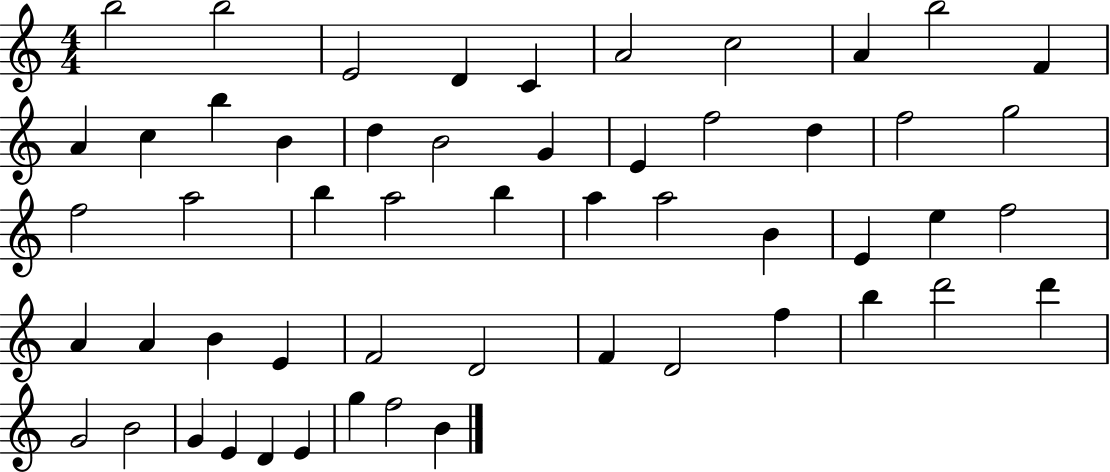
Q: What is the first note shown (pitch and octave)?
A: B5